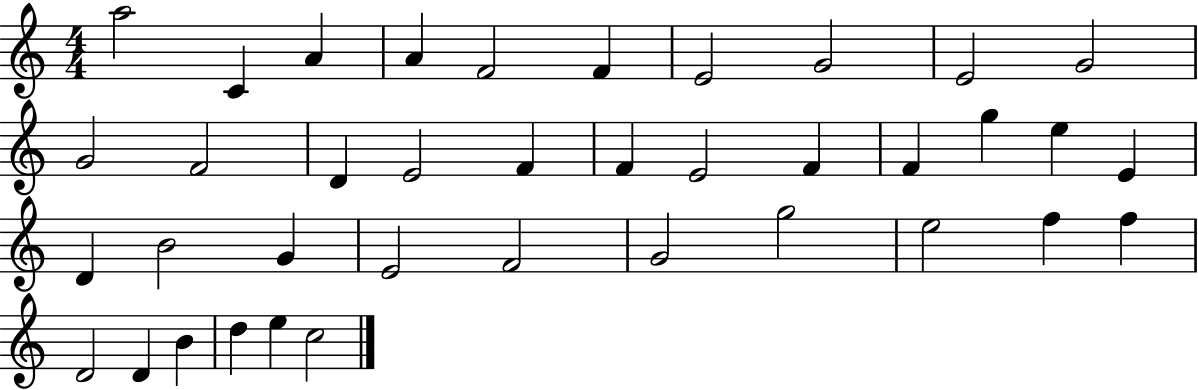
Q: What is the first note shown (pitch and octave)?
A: A5